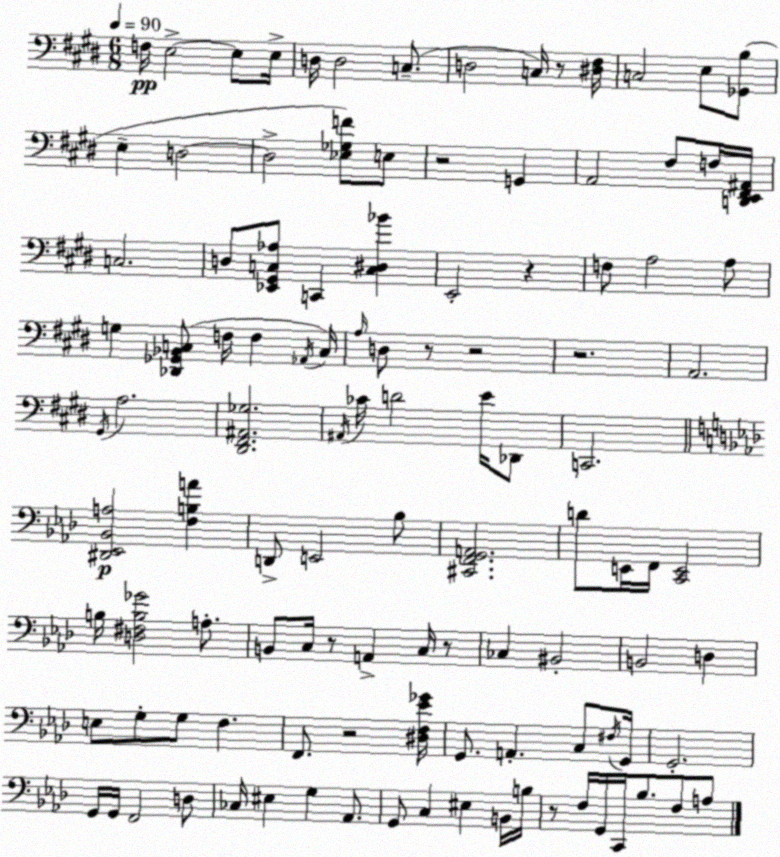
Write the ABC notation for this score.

X:1
T:
M:6/8
L:1/8
Q:1/4=90
K:E clef=bass
!pp!=F,/2 !accent!E,4- E, !accent!E,/2 | =D,/2 =D,4 (!tenuto!=C,3/2 | =D,4 =C,/2) z [^D,F,]/2 | =C,4 E, ([_G,,B,] |
!tenuto!E,2 =D,4- | !accent!=D,4 [_E,_G,=F]) =E, | z4 =G,,2 | A,,4 F, =F,/2 [=D,,E,,^F,,^A,,]/2 |
=C,6 | =D, [_E,,G,,=C,_A,] =C,,2 [=C,^D,_B]2 | .E,,4 z2 | =F, A,4 A, |
=G,2 ([_D,,_G,,_B,,=C,] =F,/2 =F,2 {/_A,,/2} =C,/2) | {A,/2} =D, z z4 | z6 | A,,6 |
{/G,,/2} A,6 | [D,,F,,^A,,_G,]6 | {/^A,,/2} _C/2 =D4 E/2 _D,, | =C,,6 ||
K:Ab clef=bass
!p![^D,,E,,B,,=A,]4 [F,=B,=A]2 | !accent!=D,, =E,,4 B, | [^C,,F,,G,,=A,,]6 | =D =E,,/2 F,,/2 [C,,=E,,]4 |
=B,/2 [=D,^F,=B,_G]4 .=A,3/2 | =B,, C,/2 z !accent!=A,,2 C,/2 z | _C,2 .^B,,4 | =B,,4 =D,2 |
=E, .G, G, F,3 | F,,3/2 z4 [^D,F,E_G]/2 | G,,3/2 .=A,,3 C, {/^F,/2} G,,/2 | .G,,6 |
G,,/2 G,,/2 F,,4 =D, | _C,/2 ^E,2 G,2 A,,3/2 | G,, C,2 ^E,2 =B,,/2 =B,/2 | z F,/2 G,,/2 C,,/2 B,3/2 F, =A, |]